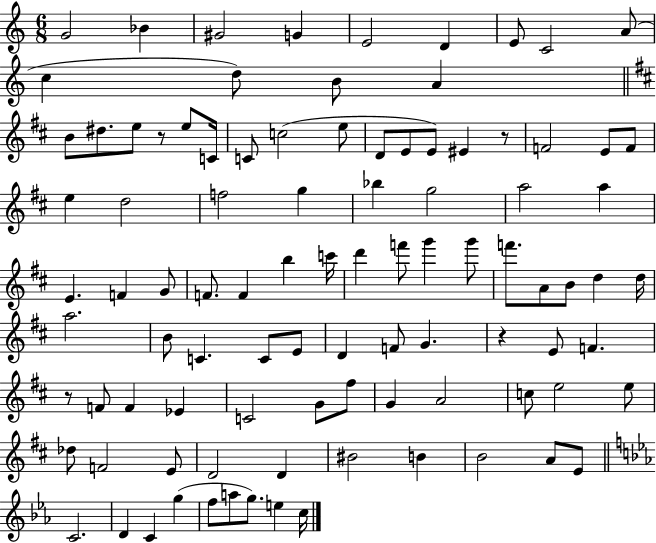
G4/h Bb4/q G#4/h G4/q E4/h D4/q E4/e C4/h A4/e C5/q D5/e B4/e A4/q B4/e D#5/e. E5/e R/e E5/e C4/s C4/e C5/h E5/e D4/e E4/e E4/e E#4/q R/e F4/h E4/e F4/e E5/q D5/h F5/h G5/q Bb5/q G5/h A5/h A5/q E4/q. F4/q G4/e F4/e. F4/q B5/q C6/s D6/q F6/e G6/q G6/e F6/e. A4/e B4/e D5/q D5/s A5/h. B4/e C4/q. C4/e E4/e D4/q F4/e G4/q. R/q E4/e F4/q. R/e F4/e F4/q Eb4/q C4/h G4/e F#5/e G4/q A4/h C5/e E5/h E5/e Db5/e F4/h E4/e D4/h D4/q B#4/h B4/q B4/h A4/e E4/e C4/h. D4/q C4/q G5/q F5/e A5/e G5/e. E5/q C5/s